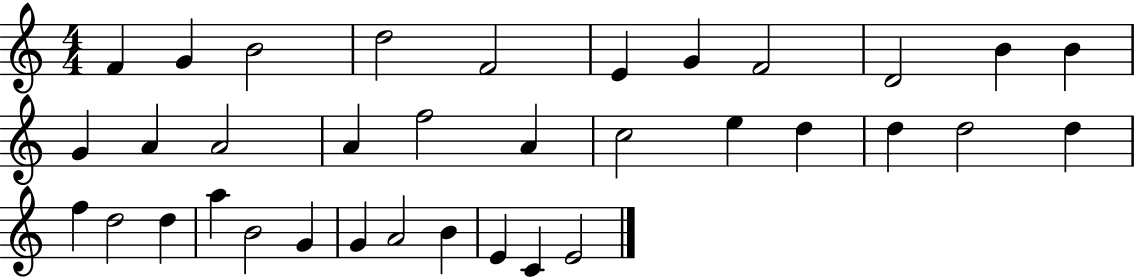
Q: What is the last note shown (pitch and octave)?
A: E4